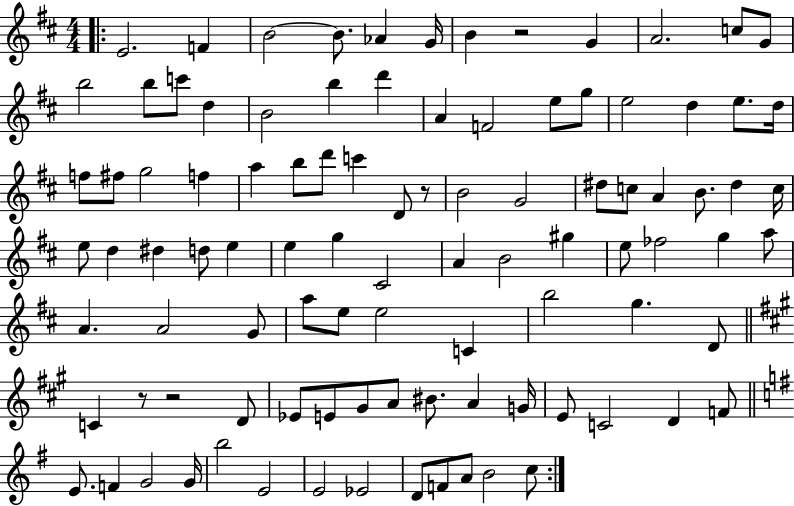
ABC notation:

X:1
T:
M:4/4
L:1/8
K:D
|: E6 =F2 | B4- B3/2 _A2 G/2 | B2 z4 G2 | A6 =c G |
b4 b =c' d2 | B4 b2 d'2 | A2 =F4 e g | e4 d2 e3/2 d/2 |
=f ^f g4 =f2 | a2 b d' =c'2 D z | B4 G4 | ^d =c A2 B3/2 ^d2 =c/2 |
e d2 ^d2 =d e2 | e2 g2 C4 | A2 B4 ^g2 | e _f4 g2 a |
A3 A4 G | a e e4 =C2 | b4 g3 D ||
K:A
=C2 z z4 D | _E =E G A ^B3/2 A2 =G/2 | E =C4 D2 =F ||
K:G
E3/2 =F2 G4 G/2 | b4 E4 | E4 _E4 | D =F A B4 c :|